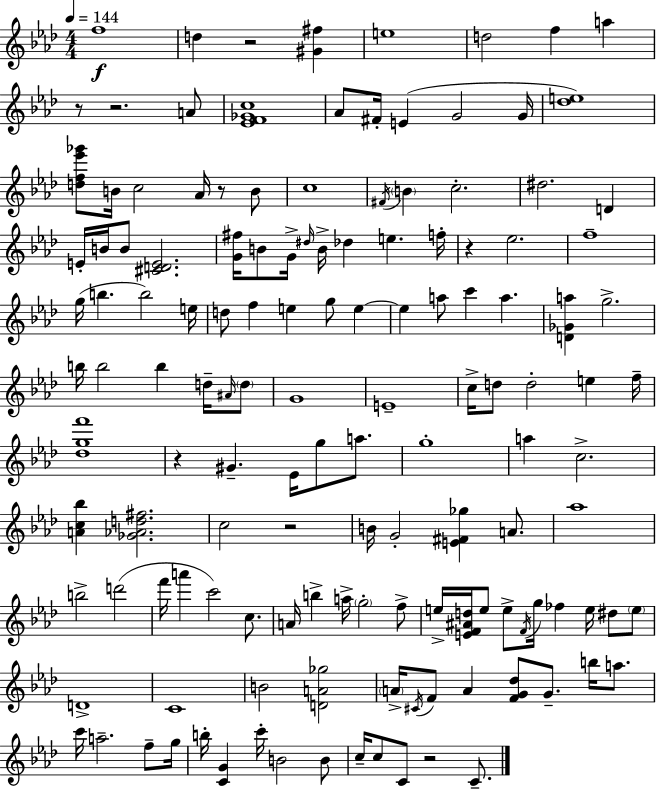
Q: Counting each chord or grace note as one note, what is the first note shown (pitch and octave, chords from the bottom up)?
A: F5